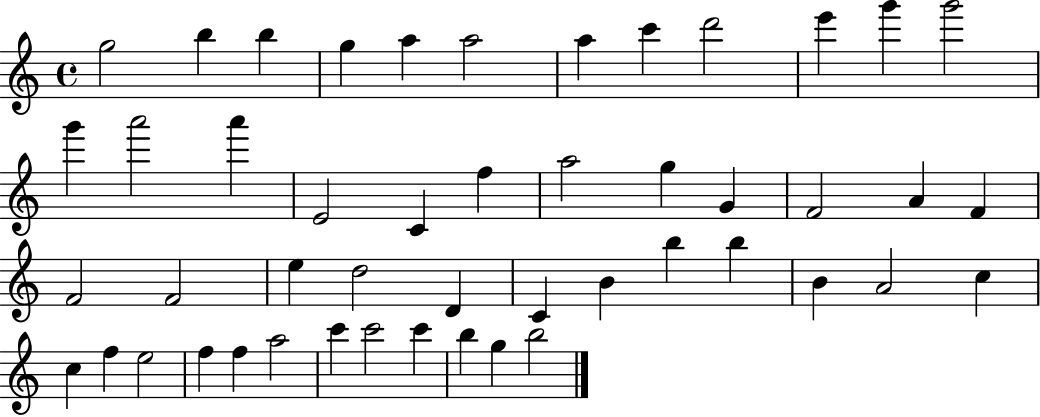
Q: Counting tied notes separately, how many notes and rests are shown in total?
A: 48